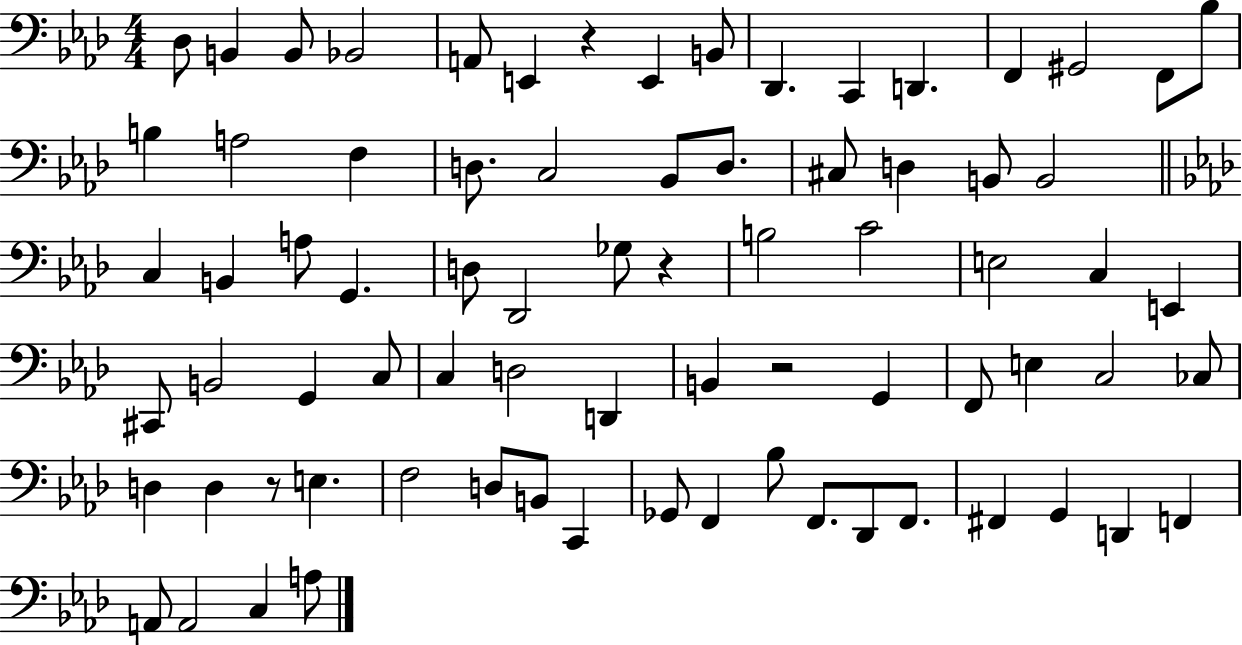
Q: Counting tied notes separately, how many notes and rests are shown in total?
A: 76